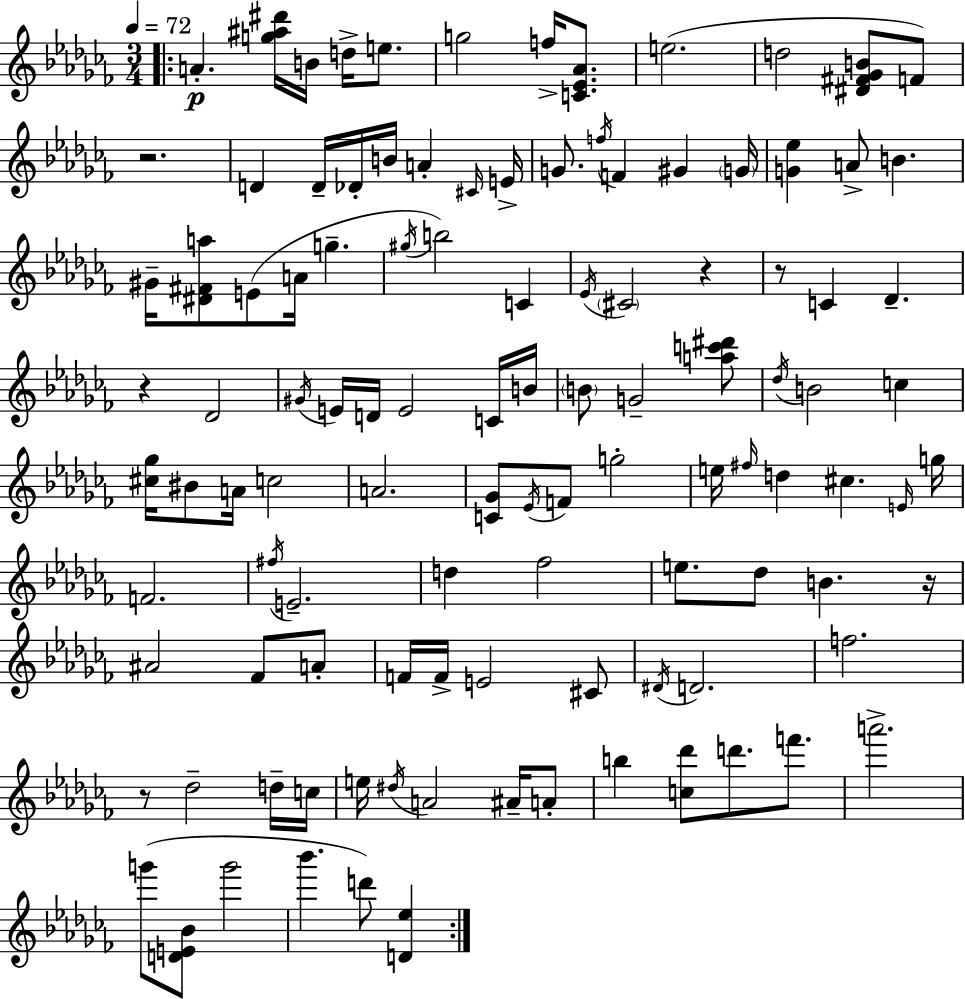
X:1
T:
M:3/4
L:1/8
Q:1/4=72
K:Abm
|: !p!.=A3 [=g^a^d']/2 =B/2 !accent!=d/2 =e3/2 | =g4 !accent!=f/2 [=CEA]3/2 | (=e6 | =d4 [^D^FG=B] =F) |
z6 | =D2 !tenuto!=D/2 ._D/2 =B/2 .=A2 {^C/2} !accent!=E/2 | =G3/2 {/=f/2} =F2 ^G2 =G/2 | [=Ge]2 !accent!=A =B3 |
!tenuto!^G/2 [^D^F=a] (=E =A/2 !tenuto!=g3 | {/^g/2} =b4) =C2 | {/E/2} ^C4 z2 | z =C2 !tenuto!D3 |
z2 D4 | {/^G/2} =E/2 =D/2 =E4 =C/2 =B/2 | =B !tenuto!=G4 [=a=c'^d'] | {/d/2} =B4 =c2 |
[^cg]/2 ^B =A/2 =c4 | =A6 | [=CG] {/E/2} =F .=g4 | =e/2 {^f/2} =d2 ^c3 {=E/2} =g/2 |
=F6 | {/^f/2} !tenuto!=E6 | =d2 f4 | =e3/2 d =B3 z/2 |
^A4 F .=A | =F/2 !accent!=F/2 =E4 ^C | {/^D/2} =D6 | =f6 |
z !tenuto!d4 !tenuto!=d/2 =c/2 | =e/2 {/^d/2} =A4 !tenuto!^A/2 .=A | =b2 [=cd'] =d'3/2 =f'3/2 | !accent!=a'6 |
(=g' [=D=EB] =g'4 | b'3 =d') [=De]2 :|